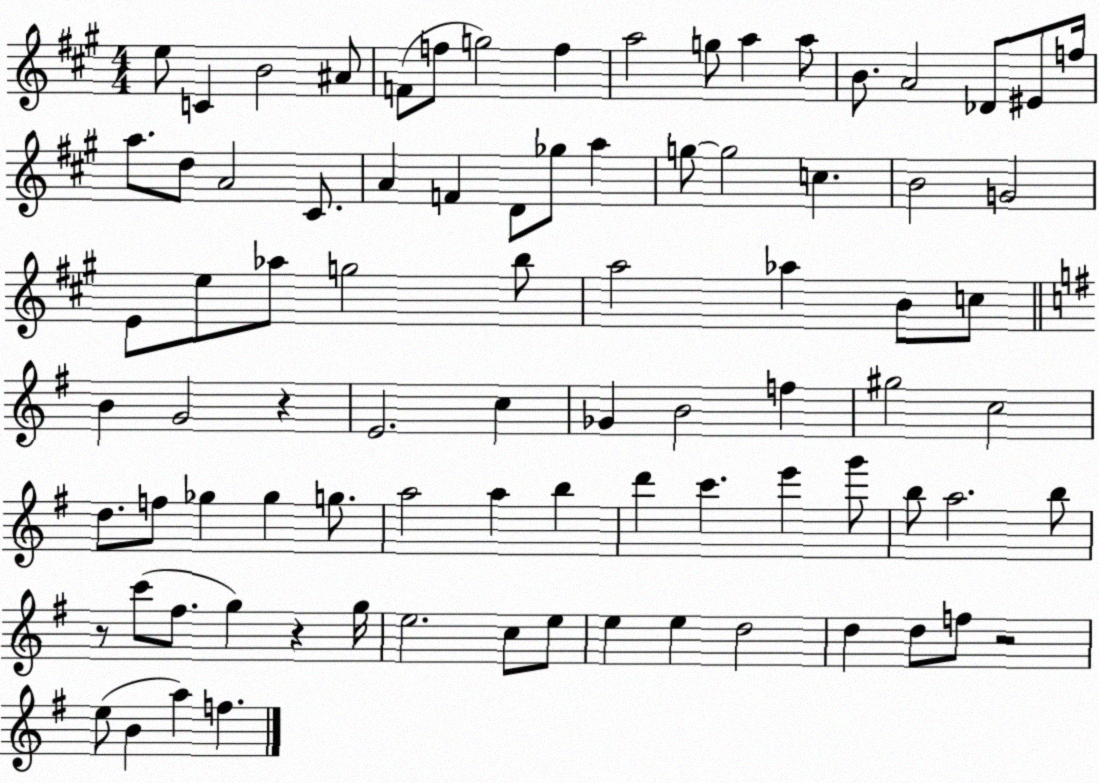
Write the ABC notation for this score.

X:1
T:
M:4/4
L:1/8
K:A
e =C2 B4 ^A | (=F =f =g4) =f2 | a4 =g a2 a | B3/2 A4 _D ^E =f/2 |
a3/2 d A4 C3/2 | A2 =F2 D _g a2 | =g- =g4 =c3 | B4 =G4 |
E e _a =g4 b | a4 _a2 B =c ||
K:G
B2 G4 z2 | E6 c2 | _G2 B4 =f2 | ^g4 c4 |
d3/2 =f _g2 _g2 =g3/2 | a4 a2 b2 | d'2 c'3 e'2 g' | b a6 b |
z (c' f3/2 g2) z2 g/2 | e6 c e | e2 e2 d4 | d2 d =f z4 |
(e B2 a2) =f3 |]